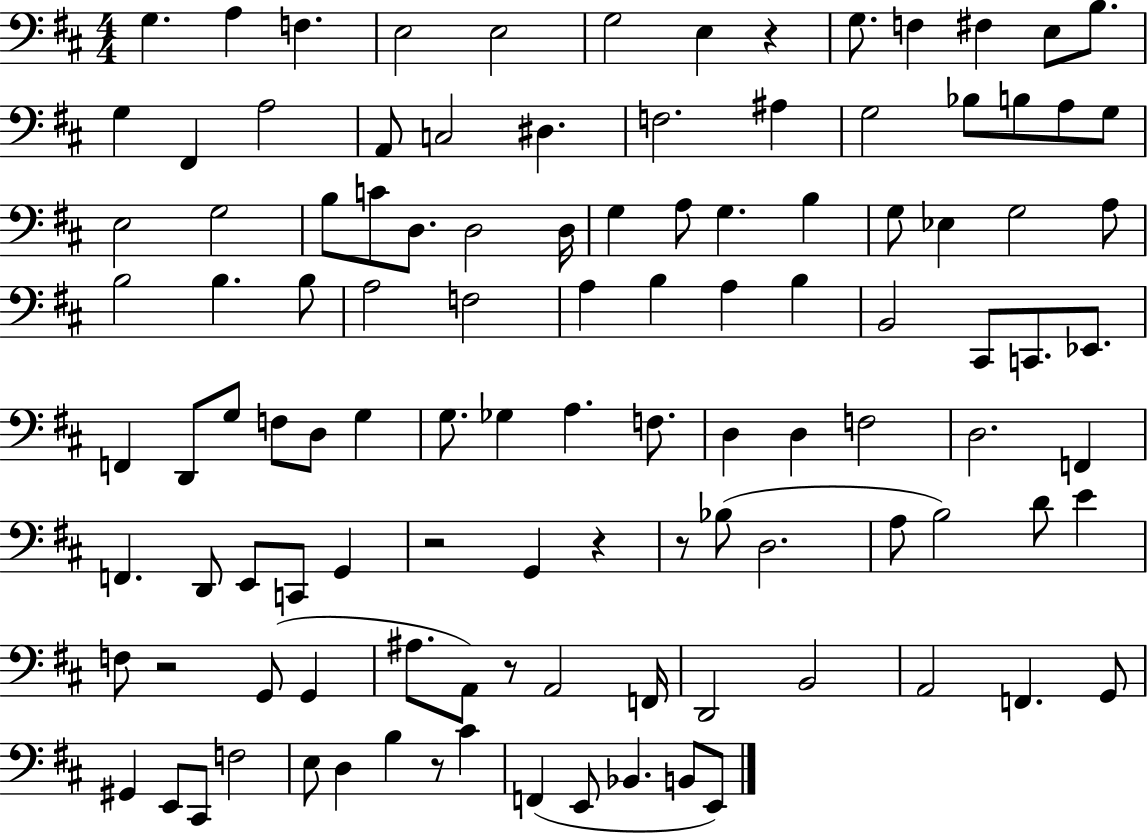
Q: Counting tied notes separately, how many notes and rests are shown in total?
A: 112